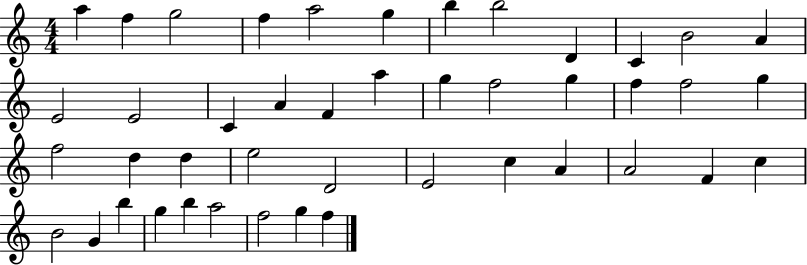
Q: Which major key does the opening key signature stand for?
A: C major